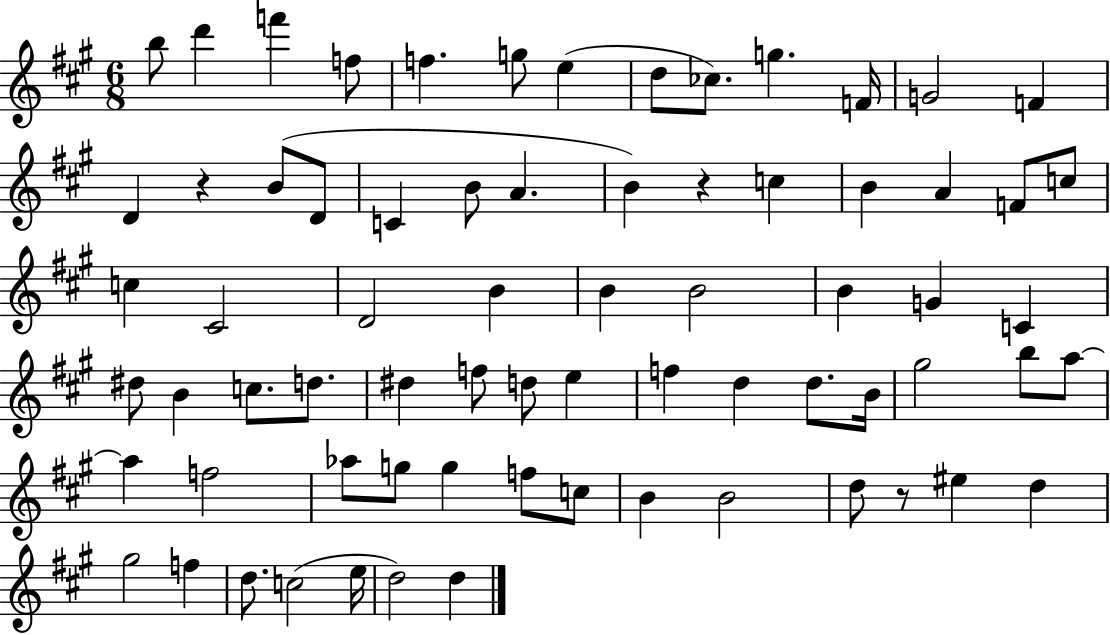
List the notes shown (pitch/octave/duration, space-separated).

B5/e D6/q F6/q F5/e F5/q. G5/e E5/q D5/e Cb5/e. G5/q. F4/s G4/h F4/q D4/q R/q B4/e D4/e C4/q B4/e A4/q. B4/q R/q C5/q B4/q A4/q F4/e C5/e C5/q C#4/h D4/h B4/q B4/q B4/h B4/q G4/q C4/q D#5/e B4/q C5/e. D5/e. D#5/q F5/e D5/e E5/q F5/q D5/q D5/e. B4/s G#5/h B5/e A5/e A5/q F5/h Ab5/e G5/e G5/q F5/e C5/e B4/q B4/h D5/e R/e E#5/q D5/q G#5/h F5/q D5/e. C5/h E5/s D5/h D5/q